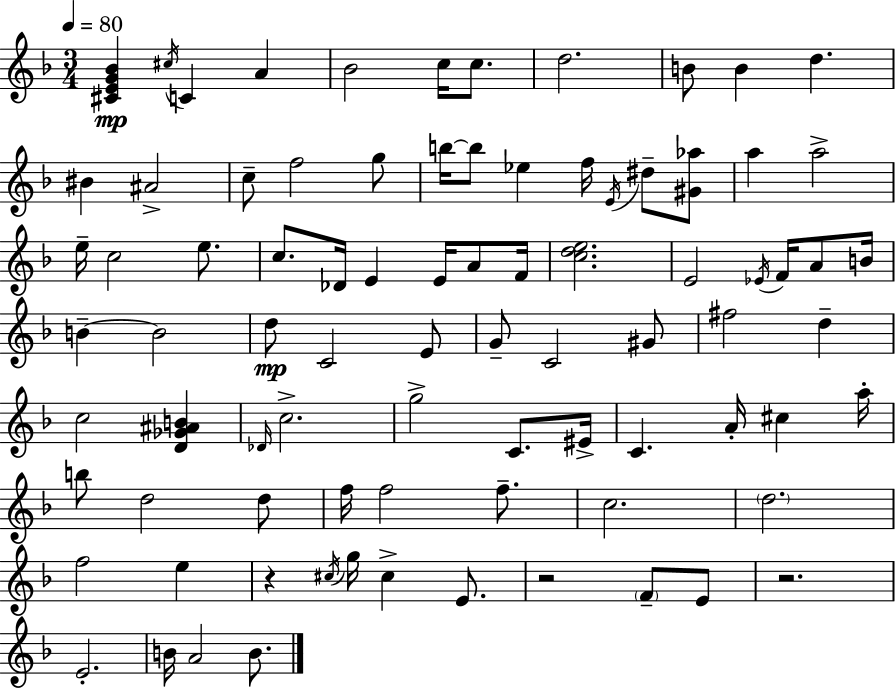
X:1
T:
M:3/4
L:1/8
Q:1/4=80
K:Dm
!mp![^CEGB]2 {/^c/2} =C2 A2 | B4 c/2 c3/2 | d6 | =B =B2 d3 |
^B2 !accent!^A4 | !tenuto!c f4 g | =b/2- =b _e2 f/2 {/=E/2} !tenuto!^d [^G_a] | a2 !accent!a4 |
!tenuto!e/2 c4 e3/2 | c3/2 _D/2 E2 E/2 A F/2 | [cde]6 | E4 {/_E/2} F/2 A =B/2 |
!tenuto!=B2- =B4 | !mp!d C4 E | !tenuto!G C4 ^G | ^f4 !tenuto!d2 |
c4 [D_G^A=B]2 | {_D/2} !accent!c6 | !accent!g4 C3/2 !accent!^E/2 | C3 .A/2 ^c2 .a/2 |
=b d4 d | f/2 f4 !tenuto!f3/2 | c6 | d6 |
f4 e2 | z2 {/^c/2} g/2 !accent!^c2 E3/2 | z4 !tenuto!F E | z6 |
.E6 | =B/2 A4 =B3/2 |]